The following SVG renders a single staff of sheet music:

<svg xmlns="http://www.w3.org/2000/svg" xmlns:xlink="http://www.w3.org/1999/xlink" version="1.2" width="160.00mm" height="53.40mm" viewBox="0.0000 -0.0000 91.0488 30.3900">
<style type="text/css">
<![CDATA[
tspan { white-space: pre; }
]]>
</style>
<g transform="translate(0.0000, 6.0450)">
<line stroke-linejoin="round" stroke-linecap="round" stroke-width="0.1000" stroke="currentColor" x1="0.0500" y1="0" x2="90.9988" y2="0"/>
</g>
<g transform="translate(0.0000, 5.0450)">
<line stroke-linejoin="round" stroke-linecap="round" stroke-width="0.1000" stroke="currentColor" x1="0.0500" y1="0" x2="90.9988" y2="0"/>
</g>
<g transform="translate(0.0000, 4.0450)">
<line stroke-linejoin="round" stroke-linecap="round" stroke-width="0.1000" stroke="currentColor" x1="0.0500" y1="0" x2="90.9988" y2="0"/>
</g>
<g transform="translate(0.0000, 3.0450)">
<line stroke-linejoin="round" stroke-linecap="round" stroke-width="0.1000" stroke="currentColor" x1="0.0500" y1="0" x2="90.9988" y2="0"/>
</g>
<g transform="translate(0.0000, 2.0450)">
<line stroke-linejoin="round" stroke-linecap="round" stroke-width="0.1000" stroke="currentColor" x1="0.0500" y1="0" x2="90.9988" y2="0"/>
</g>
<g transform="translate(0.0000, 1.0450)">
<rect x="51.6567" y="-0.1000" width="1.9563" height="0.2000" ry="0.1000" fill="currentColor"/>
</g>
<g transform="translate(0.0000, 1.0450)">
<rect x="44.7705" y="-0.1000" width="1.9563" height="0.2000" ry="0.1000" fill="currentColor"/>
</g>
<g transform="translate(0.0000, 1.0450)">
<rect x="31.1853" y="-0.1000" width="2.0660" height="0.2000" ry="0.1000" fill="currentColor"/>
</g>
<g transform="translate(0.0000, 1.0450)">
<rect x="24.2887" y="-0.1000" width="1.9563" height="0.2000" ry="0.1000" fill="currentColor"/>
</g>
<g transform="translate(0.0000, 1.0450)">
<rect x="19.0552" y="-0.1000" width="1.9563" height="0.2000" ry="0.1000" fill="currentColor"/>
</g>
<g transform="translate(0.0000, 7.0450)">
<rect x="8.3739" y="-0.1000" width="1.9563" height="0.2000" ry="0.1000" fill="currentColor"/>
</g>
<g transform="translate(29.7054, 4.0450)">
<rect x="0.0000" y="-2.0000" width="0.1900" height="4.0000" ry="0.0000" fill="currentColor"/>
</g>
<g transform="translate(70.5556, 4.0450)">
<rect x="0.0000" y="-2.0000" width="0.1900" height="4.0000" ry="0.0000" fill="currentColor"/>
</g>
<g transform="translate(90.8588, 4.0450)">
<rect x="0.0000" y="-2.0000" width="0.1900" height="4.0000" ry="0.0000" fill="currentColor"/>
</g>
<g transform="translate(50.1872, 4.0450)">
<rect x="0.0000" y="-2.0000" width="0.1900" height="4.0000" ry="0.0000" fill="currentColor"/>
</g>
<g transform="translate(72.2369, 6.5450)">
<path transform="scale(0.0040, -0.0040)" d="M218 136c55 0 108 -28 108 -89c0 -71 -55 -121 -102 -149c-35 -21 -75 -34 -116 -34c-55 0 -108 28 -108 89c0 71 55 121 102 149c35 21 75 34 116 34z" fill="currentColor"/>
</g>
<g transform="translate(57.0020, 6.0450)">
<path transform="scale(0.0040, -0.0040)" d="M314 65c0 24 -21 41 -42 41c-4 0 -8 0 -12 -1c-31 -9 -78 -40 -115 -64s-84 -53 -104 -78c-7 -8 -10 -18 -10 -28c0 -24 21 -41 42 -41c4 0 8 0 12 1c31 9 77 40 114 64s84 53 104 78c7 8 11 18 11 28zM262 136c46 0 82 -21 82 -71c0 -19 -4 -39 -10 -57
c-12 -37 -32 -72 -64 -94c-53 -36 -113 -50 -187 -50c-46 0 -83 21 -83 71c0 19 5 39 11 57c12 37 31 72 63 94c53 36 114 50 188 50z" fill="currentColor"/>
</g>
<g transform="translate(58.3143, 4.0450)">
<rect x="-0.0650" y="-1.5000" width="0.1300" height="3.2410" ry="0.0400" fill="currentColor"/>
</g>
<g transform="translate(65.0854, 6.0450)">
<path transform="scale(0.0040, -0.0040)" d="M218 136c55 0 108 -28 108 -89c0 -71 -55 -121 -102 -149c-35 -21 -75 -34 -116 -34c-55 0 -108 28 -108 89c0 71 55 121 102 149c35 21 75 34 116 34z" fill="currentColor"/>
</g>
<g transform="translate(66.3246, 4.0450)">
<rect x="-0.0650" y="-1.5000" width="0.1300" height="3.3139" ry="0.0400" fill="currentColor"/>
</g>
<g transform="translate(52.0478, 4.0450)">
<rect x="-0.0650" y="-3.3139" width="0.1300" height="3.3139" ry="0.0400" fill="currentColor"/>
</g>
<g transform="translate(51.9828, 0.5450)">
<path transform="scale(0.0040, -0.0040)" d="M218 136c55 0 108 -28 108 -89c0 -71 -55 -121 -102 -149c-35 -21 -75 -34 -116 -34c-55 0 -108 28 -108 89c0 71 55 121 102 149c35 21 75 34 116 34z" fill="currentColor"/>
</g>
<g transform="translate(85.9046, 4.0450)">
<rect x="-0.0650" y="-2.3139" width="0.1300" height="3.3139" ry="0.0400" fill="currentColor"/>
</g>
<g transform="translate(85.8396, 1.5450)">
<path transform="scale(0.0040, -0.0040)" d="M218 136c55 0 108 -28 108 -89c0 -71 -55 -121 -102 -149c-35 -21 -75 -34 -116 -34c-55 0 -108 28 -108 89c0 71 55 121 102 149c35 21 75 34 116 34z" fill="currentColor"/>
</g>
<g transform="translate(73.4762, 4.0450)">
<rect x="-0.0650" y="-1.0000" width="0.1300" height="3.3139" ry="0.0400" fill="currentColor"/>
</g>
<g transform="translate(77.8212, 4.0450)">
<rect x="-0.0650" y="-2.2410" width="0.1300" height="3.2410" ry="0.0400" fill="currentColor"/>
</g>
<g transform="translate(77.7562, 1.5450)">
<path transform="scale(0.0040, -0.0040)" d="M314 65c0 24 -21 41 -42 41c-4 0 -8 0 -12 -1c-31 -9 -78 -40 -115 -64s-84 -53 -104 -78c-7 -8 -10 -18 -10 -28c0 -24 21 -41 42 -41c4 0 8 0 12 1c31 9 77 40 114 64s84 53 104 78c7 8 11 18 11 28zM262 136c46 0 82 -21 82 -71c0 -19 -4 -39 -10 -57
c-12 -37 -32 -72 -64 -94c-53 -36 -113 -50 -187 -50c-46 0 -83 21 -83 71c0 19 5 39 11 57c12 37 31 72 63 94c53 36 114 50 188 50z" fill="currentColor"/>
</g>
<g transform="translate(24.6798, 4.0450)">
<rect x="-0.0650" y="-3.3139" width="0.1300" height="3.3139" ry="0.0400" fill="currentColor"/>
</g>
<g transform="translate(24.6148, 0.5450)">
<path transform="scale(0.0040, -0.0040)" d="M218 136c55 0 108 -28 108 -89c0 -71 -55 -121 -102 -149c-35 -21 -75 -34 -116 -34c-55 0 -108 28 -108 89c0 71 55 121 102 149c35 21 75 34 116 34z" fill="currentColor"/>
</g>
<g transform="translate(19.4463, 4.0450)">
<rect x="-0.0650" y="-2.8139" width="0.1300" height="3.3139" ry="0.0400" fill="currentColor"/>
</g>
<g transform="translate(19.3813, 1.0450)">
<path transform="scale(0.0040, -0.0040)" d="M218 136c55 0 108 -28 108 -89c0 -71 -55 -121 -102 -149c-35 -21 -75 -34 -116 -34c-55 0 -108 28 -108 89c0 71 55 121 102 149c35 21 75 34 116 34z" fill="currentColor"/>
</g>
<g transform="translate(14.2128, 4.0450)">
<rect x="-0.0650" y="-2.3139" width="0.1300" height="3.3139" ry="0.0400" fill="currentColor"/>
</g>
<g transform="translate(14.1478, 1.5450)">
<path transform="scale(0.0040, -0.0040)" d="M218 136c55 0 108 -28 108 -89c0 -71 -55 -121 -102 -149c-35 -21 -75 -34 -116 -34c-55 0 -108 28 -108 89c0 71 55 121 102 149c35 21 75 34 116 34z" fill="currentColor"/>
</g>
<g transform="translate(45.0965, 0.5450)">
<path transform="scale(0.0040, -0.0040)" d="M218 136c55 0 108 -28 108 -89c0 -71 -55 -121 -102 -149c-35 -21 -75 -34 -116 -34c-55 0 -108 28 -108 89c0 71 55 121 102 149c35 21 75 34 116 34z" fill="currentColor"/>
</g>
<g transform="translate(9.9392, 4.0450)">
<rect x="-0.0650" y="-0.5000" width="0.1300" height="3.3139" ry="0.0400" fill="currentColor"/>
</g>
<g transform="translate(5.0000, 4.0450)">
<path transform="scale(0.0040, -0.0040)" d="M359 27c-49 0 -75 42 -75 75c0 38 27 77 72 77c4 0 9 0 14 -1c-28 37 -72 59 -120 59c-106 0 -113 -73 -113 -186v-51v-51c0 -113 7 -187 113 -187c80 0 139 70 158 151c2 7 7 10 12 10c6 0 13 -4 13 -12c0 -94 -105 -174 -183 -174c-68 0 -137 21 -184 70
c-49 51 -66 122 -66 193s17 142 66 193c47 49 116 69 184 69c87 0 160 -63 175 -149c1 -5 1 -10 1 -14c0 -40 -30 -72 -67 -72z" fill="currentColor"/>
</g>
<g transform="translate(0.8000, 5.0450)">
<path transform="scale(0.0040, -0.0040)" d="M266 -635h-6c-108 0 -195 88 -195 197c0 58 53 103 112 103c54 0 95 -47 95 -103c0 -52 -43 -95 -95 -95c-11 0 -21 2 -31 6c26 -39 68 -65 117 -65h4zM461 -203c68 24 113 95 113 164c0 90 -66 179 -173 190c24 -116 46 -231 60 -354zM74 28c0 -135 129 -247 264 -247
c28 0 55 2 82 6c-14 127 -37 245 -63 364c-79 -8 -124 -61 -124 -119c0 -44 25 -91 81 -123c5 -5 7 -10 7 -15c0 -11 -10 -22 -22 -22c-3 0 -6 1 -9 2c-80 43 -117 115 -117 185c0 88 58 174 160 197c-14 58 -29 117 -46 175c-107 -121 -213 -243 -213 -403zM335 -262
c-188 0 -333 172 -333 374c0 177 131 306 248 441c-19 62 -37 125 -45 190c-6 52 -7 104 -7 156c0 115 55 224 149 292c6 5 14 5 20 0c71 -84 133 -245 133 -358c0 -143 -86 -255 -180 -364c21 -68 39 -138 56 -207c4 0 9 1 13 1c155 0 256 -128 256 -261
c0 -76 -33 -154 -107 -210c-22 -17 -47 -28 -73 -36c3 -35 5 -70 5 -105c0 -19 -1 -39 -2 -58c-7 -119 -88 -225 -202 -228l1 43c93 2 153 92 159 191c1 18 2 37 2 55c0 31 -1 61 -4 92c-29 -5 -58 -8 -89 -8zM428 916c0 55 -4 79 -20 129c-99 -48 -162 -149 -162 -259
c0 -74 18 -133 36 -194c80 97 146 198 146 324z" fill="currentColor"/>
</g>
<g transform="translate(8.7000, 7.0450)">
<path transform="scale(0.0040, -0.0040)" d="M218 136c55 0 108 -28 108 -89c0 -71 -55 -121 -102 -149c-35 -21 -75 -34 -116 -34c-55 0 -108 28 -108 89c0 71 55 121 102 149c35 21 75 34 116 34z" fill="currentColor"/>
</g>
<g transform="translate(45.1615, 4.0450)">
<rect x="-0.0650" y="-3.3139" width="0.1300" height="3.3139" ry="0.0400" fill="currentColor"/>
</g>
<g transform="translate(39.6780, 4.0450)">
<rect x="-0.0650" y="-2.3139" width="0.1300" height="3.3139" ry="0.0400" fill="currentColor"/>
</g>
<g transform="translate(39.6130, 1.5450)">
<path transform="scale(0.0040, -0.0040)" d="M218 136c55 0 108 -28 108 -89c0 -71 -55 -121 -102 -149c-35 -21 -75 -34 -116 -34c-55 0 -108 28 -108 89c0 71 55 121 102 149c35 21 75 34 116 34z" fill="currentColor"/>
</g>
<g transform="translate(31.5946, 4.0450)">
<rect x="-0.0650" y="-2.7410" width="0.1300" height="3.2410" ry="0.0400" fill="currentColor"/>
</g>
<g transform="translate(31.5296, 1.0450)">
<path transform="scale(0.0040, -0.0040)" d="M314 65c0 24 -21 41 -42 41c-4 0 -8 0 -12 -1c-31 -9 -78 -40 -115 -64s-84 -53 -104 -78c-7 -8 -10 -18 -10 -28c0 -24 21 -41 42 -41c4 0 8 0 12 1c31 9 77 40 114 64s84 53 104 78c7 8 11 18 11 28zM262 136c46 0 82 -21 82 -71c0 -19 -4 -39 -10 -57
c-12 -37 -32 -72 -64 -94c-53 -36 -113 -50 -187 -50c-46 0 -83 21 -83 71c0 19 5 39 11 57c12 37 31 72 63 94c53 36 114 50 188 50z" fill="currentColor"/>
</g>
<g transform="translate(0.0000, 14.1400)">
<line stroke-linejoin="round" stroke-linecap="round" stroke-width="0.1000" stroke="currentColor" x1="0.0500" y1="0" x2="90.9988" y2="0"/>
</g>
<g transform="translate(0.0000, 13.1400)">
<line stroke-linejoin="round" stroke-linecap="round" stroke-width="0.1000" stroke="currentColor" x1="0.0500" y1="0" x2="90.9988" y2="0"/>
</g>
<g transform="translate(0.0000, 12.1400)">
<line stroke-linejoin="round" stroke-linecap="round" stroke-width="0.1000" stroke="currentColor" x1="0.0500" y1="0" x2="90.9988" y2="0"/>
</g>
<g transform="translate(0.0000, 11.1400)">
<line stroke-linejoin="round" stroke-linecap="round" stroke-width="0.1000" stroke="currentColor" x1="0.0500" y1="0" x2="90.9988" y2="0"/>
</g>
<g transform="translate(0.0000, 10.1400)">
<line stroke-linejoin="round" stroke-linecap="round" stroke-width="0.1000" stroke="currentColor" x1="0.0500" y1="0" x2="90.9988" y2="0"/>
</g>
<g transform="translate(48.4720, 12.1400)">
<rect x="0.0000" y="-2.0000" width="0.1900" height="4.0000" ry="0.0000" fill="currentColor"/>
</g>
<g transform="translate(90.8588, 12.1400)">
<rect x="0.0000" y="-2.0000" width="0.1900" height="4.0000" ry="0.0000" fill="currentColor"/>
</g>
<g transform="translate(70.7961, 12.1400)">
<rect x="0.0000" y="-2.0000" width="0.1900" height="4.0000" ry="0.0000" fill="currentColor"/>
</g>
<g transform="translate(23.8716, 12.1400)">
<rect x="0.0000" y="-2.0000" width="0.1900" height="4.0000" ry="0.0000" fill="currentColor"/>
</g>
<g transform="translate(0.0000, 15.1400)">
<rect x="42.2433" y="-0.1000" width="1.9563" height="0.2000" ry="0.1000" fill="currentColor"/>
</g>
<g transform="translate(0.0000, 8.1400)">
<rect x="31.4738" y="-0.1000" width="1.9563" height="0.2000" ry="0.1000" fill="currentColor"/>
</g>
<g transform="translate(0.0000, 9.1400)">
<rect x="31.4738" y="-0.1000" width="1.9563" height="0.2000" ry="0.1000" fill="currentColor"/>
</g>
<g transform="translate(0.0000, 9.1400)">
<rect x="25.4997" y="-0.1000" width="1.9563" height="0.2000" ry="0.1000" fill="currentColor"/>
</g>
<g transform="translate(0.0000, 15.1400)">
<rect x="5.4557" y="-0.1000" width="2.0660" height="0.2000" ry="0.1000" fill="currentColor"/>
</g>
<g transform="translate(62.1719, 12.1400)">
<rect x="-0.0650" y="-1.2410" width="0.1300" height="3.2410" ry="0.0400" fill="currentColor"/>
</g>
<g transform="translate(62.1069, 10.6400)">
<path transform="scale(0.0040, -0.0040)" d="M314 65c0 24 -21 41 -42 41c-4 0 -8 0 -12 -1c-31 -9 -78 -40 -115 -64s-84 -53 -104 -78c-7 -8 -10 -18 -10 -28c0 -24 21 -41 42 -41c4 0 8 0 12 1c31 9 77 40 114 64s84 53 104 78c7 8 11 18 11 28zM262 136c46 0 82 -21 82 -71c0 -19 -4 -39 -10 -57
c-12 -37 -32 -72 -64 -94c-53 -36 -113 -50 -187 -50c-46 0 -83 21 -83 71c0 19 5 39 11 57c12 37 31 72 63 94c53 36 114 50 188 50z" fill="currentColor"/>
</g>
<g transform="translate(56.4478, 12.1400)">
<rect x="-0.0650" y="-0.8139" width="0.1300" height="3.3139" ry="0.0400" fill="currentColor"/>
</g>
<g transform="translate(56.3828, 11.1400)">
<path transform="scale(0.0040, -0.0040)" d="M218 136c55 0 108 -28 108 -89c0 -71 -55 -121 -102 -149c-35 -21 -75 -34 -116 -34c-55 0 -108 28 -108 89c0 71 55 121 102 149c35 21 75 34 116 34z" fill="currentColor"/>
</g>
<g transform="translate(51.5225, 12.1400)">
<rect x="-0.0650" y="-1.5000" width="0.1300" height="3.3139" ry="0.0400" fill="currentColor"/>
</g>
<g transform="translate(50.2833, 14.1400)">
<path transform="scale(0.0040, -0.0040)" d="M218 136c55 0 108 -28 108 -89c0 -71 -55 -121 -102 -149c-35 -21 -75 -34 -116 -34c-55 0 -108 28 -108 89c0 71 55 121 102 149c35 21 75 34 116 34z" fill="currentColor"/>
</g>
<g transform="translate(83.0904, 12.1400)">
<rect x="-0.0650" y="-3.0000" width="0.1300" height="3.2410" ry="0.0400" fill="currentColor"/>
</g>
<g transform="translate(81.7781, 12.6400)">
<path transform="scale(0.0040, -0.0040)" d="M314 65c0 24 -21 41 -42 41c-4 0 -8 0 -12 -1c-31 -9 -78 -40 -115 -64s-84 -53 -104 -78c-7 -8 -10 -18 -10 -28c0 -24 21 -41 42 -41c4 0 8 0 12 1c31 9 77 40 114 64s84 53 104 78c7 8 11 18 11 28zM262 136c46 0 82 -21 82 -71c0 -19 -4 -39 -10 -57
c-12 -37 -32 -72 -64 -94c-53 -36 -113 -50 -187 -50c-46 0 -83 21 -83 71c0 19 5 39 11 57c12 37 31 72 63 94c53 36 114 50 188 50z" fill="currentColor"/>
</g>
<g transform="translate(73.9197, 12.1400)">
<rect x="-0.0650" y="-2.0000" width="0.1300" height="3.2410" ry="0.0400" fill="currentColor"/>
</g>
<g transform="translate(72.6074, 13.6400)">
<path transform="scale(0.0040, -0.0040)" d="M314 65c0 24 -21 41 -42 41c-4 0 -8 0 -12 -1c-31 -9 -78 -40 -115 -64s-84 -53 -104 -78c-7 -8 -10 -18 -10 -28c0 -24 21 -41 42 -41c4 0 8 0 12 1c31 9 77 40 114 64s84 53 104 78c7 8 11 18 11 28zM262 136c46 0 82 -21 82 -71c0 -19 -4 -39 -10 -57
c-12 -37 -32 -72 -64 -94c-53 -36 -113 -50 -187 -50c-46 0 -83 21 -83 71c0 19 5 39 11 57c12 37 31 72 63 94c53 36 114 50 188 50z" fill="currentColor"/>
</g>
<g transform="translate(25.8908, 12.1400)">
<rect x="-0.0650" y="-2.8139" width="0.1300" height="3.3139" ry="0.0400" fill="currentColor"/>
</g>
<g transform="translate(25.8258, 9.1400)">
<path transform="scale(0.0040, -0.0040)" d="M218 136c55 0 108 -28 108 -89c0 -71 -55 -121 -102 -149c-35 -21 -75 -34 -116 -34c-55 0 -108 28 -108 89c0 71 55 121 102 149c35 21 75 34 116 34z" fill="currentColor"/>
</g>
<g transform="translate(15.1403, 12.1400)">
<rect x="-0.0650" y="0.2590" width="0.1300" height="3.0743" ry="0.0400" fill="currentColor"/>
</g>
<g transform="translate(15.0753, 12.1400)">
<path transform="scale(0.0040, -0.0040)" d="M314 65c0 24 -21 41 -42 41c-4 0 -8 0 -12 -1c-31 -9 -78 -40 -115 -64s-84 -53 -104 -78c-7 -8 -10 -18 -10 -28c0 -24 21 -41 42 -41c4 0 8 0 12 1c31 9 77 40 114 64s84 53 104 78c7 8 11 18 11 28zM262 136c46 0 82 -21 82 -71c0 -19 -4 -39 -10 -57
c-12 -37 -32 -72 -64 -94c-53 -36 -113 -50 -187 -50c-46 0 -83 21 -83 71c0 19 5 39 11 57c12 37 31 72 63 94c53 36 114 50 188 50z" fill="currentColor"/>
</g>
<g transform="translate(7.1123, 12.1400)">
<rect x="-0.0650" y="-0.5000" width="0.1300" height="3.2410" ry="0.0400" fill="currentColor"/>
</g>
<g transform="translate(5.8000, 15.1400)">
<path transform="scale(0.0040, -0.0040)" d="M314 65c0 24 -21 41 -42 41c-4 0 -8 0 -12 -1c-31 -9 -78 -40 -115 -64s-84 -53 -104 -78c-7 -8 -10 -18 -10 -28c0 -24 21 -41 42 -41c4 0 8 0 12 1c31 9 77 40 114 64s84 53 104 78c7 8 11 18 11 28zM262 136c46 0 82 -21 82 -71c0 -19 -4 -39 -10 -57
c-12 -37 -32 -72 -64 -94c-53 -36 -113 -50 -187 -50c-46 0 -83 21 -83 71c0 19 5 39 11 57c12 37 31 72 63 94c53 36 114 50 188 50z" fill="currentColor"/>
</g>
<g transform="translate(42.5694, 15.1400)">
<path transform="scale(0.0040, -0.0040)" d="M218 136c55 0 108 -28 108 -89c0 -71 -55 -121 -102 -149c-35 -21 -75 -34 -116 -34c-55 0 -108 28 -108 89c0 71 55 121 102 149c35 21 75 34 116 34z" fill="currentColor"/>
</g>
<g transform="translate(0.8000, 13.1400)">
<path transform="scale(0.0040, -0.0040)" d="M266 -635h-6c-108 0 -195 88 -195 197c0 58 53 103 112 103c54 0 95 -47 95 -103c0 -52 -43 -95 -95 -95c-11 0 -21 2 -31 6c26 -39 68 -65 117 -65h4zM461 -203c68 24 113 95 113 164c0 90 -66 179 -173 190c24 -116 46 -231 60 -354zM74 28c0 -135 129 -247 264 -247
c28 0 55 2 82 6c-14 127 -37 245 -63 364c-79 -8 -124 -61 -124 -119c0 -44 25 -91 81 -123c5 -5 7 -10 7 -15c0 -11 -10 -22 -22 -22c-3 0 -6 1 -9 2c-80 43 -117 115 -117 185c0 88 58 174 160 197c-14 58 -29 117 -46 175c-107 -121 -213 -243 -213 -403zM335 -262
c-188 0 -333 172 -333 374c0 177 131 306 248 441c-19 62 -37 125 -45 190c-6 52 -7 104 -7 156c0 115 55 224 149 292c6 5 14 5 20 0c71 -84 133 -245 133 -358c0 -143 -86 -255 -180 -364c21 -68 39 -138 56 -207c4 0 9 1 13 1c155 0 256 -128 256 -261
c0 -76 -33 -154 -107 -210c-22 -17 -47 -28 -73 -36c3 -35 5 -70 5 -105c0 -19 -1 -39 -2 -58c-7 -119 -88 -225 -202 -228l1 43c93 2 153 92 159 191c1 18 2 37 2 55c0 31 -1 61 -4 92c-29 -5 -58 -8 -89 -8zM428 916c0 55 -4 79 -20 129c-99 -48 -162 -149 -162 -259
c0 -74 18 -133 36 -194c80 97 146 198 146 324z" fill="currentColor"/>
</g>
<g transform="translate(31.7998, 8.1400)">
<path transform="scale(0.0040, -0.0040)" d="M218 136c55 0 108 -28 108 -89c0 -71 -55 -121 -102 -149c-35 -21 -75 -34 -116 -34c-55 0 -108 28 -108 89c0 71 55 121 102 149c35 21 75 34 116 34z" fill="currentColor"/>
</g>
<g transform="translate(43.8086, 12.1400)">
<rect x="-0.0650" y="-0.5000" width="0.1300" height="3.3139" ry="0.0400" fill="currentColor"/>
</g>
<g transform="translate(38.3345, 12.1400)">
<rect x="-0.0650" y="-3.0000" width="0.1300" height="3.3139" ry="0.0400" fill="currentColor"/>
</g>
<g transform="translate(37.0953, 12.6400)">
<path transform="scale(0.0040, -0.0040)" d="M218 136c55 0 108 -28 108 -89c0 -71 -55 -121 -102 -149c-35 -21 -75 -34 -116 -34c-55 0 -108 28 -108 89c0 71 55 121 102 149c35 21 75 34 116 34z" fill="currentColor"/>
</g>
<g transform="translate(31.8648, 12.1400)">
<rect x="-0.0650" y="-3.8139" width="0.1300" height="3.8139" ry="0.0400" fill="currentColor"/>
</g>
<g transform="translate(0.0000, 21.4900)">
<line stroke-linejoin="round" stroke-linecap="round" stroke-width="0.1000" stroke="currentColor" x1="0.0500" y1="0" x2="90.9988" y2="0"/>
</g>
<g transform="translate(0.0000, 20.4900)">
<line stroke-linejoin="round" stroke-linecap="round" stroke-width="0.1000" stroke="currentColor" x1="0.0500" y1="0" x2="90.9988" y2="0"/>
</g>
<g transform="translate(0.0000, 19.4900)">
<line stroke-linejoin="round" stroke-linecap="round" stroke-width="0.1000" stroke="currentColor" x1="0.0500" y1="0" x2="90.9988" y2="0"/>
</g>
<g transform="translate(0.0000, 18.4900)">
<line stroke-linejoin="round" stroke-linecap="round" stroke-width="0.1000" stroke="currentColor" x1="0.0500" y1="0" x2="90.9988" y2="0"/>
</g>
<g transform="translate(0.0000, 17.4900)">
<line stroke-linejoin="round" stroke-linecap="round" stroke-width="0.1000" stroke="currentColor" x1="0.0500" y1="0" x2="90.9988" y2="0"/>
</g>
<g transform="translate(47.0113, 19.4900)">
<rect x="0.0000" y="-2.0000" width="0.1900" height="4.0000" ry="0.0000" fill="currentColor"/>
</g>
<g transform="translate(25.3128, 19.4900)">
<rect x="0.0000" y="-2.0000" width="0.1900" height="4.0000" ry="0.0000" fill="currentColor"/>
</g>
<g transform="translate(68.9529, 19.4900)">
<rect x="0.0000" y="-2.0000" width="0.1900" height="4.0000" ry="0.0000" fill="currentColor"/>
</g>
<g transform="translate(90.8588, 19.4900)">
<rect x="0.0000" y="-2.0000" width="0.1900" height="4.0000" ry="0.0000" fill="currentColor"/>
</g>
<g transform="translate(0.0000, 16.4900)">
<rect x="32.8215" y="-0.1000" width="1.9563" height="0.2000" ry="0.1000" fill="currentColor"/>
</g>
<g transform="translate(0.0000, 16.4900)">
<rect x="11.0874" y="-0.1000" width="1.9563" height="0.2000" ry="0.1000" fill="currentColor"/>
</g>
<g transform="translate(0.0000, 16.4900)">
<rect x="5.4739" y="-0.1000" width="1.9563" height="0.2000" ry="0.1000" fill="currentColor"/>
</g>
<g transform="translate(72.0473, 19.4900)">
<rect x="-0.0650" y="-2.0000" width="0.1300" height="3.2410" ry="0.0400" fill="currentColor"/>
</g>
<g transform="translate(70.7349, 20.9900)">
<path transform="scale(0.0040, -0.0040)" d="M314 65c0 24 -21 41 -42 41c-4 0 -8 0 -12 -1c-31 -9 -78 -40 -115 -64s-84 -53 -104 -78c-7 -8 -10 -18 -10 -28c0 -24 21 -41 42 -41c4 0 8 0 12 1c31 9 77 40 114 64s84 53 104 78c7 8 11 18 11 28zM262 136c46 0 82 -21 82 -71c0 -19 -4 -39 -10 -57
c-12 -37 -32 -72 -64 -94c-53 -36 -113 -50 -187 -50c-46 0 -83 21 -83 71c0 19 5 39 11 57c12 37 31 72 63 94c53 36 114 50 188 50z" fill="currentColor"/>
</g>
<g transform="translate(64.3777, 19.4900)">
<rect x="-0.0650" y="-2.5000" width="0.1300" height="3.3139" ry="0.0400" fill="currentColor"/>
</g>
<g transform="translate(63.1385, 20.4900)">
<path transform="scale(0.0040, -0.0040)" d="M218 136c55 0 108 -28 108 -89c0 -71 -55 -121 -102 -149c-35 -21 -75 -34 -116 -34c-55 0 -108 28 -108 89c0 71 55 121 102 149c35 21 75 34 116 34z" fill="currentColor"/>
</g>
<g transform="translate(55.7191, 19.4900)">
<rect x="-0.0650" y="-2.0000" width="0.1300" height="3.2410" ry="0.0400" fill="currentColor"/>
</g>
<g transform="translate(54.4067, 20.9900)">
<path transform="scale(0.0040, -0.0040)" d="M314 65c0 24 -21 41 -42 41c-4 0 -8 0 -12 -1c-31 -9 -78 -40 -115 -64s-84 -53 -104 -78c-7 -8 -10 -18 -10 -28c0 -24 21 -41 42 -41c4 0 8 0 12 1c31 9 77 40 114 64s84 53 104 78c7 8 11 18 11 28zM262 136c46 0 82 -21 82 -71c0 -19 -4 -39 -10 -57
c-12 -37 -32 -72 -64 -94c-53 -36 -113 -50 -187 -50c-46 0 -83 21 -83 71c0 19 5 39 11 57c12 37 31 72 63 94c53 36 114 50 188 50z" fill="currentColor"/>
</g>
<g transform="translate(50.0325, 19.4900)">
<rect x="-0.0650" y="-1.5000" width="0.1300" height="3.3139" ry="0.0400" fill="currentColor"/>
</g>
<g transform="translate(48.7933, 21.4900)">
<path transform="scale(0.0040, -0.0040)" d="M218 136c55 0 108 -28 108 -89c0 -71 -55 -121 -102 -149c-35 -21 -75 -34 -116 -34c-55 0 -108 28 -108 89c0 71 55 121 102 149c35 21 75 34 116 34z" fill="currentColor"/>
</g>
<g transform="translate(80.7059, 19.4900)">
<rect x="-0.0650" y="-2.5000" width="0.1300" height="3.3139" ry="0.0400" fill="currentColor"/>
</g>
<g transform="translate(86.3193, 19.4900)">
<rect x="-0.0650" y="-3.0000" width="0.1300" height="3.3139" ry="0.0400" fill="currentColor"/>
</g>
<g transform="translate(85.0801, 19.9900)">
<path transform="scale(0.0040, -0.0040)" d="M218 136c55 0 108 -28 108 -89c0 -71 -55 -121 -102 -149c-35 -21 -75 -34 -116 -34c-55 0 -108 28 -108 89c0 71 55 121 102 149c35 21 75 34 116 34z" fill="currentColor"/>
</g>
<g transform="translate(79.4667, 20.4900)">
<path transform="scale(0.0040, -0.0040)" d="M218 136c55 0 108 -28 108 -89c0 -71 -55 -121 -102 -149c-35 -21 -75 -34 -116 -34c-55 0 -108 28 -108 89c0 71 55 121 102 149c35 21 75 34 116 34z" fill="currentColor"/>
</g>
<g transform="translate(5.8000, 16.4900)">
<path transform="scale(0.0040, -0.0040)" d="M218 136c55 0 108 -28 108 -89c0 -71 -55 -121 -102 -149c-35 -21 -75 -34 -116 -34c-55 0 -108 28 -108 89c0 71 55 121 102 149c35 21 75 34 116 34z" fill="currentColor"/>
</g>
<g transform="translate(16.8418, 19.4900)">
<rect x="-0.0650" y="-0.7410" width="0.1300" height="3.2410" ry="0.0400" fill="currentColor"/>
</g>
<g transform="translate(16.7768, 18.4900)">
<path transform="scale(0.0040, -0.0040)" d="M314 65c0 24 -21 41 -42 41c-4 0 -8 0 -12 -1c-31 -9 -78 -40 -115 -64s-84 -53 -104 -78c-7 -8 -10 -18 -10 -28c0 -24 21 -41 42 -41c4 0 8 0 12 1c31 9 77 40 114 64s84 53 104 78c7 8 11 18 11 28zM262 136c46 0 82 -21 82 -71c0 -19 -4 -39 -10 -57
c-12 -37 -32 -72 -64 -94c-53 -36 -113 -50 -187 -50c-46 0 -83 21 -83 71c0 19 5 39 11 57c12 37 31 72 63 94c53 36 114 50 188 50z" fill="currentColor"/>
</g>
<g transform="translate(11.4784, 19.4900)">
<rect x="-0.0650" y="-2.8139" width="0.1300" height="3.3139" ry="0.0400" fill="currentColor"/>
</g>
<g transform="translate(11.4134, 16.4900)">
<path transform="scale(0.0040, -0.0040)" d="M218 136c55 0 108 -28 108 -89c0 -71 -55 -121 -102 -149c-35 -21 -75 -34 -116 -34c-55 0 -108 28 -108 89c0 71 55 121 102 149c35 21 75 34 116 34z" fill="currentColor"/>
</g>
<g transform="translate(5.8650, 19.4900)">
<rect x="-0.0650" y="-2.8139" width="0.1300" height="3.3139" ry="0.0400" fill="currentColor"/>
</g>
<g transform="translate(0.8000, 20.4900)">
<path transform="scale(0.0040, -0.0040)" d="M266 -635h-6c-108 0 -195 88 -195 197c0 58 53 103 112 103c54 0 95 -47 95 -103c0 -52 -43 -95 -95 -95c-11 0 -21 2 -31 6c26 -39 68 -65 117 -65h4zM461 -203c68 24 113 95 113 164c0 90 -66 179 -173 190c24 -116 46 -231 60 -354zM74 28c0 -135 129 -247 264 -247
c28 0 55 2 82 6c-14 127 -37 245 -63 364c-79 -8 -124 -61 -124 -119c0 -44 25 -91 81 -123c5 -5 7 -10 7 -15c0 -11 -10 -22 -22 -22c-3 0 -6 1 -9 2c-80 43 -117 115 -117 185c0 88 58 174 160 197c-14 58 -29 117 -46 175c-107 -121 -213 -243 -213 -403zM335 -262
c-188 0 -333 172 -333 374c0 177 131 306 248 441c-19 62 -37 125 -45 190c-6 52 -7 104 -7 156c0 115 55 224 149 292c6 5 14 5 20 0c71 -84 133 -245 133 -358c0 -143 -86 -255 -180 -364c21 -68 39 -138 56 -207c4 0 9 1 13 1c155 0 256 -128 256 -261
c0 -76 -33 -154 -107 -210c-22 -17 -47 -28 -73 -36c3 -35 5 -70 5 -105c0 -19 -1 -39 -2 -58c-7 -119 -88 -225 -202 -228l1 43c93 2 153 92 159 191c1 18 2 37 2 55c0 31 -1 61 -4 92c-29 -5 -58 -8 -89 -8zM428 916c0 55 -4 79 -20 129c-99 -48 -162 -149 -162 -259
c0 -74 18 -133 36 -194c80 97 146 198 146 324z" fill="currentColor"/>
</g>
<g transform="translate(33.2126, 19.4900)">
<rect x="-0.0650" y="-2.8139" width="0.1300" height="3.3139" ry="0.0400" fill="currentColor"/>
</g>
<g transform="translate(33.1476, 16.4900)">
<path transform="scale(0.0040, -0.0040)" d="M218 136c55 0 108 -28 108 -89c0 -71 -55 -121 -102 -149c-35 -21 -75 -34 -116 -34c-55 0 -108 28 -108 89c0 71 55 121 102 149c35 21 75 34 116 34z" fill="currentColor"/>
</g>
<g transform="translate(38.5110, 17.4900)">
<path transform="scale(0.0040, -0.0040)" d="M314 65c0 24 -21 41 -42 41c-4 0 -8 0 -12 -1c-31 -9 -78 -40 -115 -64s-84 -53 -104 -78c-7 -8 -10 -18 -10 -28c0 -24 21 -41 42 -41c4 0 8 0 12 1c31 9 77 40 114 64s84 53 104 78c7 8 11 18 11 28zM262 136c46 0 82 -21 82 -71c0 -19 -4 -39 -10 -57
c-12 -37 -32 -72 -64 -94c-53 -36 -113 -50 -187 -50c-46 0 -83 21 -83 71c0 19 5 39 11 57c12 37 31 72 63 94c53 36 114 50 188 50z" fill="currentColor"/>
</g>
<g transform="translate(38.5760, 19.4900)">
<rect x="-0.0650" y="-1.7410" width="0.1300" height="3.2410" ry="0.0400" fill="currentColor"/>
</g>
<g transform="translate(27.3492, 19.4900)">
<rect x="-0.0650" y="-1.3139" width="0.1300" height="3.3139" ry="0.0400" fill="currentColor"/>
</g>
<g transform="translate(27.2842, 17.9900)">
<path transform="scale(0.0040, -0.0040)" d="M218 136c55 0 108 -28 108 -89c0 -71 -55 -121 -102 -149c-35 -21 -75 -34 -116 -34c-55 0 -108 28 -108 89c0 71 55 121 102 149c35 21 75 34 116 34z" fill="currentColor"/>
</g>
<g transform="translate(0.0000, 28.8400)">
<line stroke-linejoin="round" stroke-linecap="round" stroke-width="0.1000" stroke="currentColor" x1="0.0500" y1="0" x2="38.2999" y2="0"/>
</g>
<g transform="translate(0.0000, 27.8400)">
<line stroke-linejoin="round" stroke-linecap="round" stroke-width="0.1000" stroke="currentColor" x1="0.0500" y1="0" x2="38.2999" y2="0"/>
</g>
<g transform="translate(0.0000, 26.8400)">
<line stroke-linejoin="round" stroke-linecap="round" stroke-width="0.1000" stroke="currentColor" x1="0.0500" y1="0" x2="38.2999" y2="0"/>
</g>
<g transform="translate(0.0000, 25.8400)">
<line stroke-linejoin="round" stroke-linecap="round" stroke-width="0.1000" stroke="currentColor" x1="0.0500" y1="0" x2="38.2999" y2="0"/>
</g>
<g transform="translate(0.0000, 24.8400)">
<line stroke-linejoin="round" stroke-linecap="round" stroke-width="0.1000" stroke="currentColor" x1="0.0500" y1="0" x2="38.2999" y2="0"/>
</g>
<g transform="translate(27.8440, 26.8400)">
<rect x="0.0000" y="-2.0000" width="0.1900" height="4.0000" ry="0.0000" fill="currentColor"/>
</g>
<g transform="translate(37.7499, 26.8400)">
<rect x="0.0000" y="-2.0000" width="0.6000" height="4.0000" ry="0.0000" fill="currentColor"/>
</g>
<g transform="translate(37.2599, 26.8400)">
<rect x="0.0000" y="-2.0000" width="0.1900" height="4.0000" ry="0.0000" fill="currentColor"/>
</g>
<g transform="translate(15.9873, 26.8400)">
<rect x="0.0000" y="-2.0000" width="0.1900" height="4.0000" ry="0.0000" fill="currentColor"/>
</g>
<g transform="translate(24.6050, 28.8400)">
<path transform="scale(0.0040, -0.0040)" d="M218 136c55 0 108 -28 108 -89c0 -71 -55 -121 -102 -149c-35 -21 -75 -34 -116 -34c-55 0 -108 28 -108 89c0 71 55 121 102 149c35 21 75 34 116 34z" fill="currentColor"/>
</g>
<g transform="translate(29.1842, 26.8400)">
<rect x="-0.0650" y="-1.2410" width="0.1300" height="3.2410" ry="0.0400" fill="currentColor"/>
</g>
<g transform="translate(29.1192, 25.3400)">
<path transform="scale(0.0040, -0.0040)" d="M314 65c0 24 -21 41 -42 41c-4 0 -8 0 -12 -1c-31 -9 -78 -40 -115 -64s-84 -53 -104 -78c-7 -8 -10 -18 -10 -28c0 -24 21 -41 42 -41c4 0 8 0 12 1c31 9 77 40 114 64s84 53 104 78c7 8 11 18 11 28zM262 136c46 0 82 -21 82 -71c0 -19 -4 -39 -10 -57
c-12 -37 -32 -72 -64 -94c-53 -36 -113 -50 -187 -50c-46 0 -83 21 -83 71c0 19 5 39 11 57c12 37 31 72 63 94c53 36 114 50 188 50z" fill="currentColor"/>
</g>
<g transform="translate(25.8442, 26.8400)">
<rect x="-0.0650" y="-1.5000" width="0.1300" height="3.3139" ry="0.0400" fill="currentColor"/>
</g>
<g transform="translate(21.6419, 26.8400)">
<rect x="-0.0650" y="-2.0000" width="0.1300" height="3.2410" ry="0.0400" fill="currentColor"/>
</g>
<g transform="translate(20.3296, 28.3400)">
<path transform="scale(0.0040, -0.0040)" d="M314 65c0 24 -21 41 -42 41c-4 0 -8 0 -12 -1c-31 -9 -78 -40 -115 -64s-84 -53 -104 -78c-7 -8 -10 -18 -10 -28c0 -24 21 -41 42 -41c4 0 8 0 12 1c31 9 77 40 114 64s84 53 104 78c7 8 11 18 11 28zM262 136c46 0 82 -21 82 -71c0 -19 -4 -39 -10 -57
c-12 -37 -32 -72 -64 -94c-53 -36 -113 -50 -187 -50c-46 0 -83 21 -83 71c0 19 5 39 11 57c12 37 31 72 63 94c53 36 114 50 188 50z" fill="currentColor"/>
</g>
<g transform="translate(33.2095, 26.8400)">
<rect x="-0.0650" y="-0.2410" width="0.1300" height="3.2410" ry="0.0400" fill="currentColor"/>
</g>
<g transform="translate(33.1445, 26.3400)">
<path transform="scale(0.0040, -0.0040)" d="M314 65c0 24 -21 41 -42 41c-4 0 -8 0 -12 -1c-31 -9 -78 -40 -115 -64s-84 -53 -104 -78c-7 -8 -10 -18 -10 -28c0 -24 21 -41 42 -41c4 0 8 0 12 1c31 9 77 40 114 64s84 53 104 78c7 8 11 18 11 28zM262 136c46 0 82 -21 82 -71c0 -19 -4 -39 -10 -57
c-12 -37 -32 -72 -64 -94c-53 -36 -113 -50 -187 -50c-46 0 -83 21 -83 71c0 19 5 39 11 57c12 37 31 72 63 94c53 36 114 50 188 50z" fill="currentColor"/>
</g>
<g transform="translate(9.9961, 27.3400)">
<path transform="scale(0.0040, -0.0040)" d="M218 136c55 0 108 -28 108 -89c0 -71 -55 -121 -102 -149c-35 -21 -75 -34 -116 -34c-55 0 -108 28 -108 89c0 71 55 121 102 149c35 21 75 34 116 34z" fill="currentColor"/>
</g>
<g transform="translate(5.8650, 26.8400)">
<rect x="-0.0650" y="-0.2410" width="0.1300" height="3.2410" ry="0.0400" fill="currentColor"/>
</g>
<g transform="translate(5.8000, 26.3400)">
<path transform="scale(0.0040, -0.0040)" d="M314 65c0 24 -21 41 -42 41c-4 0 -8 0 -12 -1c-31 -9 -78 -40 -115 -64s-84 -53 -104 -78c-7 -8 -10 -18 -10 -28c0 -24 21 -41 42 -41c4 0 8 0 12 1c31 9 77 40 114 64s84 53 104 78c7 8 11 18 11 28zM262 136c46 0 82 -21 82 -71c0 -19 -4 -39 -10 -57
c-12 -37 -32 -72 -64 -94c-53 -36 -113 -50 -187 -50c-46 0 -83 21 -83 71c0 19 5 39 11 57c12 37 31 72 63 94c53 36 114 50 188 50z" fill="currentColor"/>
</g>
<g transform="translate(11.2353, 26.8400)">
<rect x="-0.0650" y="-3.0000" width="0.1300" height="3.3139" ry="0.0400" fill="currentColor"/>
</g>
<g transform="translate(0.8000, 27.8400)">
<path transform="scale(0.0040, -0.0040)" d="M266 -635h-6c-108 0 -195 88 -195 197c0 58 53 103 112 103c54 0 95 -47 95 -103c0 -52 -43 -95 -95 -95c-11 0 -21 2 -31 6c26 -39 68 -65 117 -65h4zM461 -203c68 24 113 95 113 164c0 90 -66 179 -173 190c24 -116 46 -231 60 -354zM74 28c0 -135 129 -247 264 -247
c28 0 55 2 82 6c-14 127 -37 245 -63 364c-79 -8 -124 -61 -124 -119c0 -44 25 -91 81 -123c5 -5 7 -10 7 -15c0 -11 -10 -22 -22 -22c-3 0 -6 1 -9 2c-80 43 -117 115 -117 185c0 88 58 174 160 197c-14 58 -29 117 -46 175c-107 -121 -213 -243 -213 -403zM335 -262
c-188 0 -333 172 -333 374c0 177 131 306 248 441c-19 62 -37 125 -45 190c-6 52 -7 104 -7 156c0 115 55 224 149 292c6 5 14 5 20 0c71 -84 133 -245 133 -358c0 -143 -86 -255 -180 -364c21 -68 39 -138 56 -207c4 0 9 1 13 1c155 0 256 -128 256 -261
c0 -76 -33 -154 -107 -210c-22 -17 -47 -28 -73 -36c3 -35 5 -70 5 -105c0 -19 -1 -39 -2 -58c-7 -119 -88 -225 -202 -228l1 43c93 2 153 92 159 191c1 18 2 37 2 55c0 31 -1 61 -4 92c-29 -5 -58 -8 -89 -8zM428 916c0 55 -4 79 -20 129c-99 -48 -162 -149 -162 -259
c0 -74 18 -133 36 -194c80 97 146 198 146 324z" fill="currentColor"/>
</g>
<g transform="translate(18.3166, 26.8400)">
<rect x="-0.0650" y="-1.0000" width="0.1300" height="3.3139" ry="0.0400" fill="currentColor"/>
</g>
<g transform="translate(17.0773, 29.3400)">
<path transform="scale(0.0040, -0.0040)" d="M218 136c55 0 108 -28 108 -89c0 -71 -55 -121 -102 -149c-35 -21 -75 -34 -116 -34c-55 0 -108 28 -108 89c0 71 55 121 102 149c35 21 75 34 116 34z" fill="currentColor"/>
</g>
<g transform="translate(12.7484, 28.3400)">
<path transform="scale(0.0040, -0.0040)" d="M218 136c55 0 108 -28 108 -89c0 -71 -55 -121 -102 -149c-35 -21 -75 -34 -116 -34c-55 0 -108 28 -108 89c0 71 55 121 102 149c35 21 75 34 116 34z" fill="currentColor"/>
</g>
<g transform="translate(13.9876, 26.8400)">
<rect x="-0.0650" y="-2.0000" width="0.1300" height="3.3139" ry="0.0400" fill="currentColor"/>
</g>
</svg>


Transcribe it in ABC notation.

X:1
T:
M:C
L:1/8
K:C
C2 g2 a2 b2 | a4 g2 b2 | b2 E4 E2 | D2 g4 g2 |
C4 B4 | a2 c'2 A2 C2 | E2 d2 e4 | F4 A4 |
a2 a2 d4 | e2 a2 f4 | E2 F4 G2 | F4 G2 A2 |
c4 A2 F2 | D2 F4 E2 | e4 c4 |]